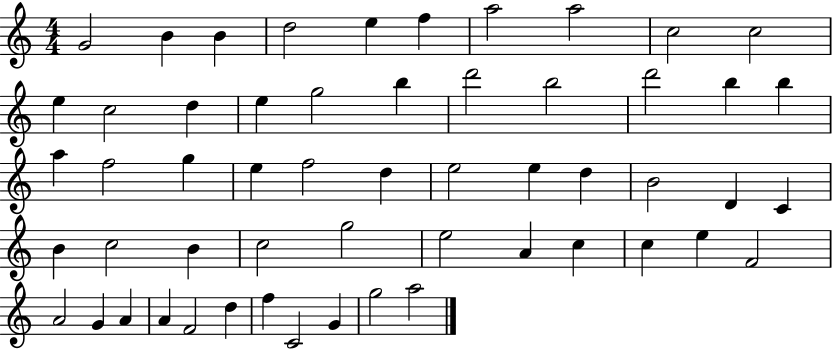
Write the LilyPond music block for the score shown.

{
  \clef treble
  \numericTimeSignature
  \time 4/4
  \key c \major
  g'2 b'4 b'4 | d''2 e''4 f''4 | a''2 a''2 | c''2 c''2 | \break e''4 c''2 d''4 | e''4 g''2 b''4 | d'''2 b''2 | d'''2 b''4 b''4 | \break a''4 f''2 g''4 | e''4 f''2 d''4 | e''2 e''4 d''4 | b'2 d'4 c'4 | \break b'4 c''2 b'4 | c''2 g''2 | e''2 a'4 c''4 | c''4 e''4 f'2 | \break a'2 g'4 a'4 | a'4 f'2 d''4 | f''4 c'2 g'4 | g''2 a''2 | \break \bar "|."
}